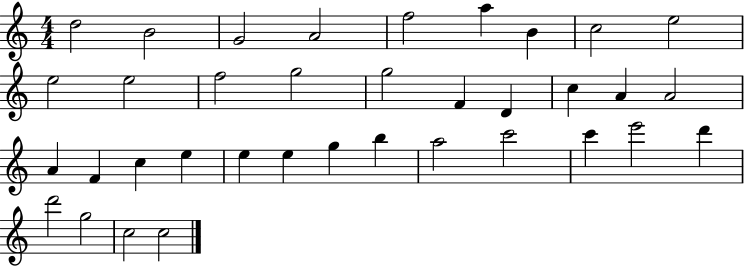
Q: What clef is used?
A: treble